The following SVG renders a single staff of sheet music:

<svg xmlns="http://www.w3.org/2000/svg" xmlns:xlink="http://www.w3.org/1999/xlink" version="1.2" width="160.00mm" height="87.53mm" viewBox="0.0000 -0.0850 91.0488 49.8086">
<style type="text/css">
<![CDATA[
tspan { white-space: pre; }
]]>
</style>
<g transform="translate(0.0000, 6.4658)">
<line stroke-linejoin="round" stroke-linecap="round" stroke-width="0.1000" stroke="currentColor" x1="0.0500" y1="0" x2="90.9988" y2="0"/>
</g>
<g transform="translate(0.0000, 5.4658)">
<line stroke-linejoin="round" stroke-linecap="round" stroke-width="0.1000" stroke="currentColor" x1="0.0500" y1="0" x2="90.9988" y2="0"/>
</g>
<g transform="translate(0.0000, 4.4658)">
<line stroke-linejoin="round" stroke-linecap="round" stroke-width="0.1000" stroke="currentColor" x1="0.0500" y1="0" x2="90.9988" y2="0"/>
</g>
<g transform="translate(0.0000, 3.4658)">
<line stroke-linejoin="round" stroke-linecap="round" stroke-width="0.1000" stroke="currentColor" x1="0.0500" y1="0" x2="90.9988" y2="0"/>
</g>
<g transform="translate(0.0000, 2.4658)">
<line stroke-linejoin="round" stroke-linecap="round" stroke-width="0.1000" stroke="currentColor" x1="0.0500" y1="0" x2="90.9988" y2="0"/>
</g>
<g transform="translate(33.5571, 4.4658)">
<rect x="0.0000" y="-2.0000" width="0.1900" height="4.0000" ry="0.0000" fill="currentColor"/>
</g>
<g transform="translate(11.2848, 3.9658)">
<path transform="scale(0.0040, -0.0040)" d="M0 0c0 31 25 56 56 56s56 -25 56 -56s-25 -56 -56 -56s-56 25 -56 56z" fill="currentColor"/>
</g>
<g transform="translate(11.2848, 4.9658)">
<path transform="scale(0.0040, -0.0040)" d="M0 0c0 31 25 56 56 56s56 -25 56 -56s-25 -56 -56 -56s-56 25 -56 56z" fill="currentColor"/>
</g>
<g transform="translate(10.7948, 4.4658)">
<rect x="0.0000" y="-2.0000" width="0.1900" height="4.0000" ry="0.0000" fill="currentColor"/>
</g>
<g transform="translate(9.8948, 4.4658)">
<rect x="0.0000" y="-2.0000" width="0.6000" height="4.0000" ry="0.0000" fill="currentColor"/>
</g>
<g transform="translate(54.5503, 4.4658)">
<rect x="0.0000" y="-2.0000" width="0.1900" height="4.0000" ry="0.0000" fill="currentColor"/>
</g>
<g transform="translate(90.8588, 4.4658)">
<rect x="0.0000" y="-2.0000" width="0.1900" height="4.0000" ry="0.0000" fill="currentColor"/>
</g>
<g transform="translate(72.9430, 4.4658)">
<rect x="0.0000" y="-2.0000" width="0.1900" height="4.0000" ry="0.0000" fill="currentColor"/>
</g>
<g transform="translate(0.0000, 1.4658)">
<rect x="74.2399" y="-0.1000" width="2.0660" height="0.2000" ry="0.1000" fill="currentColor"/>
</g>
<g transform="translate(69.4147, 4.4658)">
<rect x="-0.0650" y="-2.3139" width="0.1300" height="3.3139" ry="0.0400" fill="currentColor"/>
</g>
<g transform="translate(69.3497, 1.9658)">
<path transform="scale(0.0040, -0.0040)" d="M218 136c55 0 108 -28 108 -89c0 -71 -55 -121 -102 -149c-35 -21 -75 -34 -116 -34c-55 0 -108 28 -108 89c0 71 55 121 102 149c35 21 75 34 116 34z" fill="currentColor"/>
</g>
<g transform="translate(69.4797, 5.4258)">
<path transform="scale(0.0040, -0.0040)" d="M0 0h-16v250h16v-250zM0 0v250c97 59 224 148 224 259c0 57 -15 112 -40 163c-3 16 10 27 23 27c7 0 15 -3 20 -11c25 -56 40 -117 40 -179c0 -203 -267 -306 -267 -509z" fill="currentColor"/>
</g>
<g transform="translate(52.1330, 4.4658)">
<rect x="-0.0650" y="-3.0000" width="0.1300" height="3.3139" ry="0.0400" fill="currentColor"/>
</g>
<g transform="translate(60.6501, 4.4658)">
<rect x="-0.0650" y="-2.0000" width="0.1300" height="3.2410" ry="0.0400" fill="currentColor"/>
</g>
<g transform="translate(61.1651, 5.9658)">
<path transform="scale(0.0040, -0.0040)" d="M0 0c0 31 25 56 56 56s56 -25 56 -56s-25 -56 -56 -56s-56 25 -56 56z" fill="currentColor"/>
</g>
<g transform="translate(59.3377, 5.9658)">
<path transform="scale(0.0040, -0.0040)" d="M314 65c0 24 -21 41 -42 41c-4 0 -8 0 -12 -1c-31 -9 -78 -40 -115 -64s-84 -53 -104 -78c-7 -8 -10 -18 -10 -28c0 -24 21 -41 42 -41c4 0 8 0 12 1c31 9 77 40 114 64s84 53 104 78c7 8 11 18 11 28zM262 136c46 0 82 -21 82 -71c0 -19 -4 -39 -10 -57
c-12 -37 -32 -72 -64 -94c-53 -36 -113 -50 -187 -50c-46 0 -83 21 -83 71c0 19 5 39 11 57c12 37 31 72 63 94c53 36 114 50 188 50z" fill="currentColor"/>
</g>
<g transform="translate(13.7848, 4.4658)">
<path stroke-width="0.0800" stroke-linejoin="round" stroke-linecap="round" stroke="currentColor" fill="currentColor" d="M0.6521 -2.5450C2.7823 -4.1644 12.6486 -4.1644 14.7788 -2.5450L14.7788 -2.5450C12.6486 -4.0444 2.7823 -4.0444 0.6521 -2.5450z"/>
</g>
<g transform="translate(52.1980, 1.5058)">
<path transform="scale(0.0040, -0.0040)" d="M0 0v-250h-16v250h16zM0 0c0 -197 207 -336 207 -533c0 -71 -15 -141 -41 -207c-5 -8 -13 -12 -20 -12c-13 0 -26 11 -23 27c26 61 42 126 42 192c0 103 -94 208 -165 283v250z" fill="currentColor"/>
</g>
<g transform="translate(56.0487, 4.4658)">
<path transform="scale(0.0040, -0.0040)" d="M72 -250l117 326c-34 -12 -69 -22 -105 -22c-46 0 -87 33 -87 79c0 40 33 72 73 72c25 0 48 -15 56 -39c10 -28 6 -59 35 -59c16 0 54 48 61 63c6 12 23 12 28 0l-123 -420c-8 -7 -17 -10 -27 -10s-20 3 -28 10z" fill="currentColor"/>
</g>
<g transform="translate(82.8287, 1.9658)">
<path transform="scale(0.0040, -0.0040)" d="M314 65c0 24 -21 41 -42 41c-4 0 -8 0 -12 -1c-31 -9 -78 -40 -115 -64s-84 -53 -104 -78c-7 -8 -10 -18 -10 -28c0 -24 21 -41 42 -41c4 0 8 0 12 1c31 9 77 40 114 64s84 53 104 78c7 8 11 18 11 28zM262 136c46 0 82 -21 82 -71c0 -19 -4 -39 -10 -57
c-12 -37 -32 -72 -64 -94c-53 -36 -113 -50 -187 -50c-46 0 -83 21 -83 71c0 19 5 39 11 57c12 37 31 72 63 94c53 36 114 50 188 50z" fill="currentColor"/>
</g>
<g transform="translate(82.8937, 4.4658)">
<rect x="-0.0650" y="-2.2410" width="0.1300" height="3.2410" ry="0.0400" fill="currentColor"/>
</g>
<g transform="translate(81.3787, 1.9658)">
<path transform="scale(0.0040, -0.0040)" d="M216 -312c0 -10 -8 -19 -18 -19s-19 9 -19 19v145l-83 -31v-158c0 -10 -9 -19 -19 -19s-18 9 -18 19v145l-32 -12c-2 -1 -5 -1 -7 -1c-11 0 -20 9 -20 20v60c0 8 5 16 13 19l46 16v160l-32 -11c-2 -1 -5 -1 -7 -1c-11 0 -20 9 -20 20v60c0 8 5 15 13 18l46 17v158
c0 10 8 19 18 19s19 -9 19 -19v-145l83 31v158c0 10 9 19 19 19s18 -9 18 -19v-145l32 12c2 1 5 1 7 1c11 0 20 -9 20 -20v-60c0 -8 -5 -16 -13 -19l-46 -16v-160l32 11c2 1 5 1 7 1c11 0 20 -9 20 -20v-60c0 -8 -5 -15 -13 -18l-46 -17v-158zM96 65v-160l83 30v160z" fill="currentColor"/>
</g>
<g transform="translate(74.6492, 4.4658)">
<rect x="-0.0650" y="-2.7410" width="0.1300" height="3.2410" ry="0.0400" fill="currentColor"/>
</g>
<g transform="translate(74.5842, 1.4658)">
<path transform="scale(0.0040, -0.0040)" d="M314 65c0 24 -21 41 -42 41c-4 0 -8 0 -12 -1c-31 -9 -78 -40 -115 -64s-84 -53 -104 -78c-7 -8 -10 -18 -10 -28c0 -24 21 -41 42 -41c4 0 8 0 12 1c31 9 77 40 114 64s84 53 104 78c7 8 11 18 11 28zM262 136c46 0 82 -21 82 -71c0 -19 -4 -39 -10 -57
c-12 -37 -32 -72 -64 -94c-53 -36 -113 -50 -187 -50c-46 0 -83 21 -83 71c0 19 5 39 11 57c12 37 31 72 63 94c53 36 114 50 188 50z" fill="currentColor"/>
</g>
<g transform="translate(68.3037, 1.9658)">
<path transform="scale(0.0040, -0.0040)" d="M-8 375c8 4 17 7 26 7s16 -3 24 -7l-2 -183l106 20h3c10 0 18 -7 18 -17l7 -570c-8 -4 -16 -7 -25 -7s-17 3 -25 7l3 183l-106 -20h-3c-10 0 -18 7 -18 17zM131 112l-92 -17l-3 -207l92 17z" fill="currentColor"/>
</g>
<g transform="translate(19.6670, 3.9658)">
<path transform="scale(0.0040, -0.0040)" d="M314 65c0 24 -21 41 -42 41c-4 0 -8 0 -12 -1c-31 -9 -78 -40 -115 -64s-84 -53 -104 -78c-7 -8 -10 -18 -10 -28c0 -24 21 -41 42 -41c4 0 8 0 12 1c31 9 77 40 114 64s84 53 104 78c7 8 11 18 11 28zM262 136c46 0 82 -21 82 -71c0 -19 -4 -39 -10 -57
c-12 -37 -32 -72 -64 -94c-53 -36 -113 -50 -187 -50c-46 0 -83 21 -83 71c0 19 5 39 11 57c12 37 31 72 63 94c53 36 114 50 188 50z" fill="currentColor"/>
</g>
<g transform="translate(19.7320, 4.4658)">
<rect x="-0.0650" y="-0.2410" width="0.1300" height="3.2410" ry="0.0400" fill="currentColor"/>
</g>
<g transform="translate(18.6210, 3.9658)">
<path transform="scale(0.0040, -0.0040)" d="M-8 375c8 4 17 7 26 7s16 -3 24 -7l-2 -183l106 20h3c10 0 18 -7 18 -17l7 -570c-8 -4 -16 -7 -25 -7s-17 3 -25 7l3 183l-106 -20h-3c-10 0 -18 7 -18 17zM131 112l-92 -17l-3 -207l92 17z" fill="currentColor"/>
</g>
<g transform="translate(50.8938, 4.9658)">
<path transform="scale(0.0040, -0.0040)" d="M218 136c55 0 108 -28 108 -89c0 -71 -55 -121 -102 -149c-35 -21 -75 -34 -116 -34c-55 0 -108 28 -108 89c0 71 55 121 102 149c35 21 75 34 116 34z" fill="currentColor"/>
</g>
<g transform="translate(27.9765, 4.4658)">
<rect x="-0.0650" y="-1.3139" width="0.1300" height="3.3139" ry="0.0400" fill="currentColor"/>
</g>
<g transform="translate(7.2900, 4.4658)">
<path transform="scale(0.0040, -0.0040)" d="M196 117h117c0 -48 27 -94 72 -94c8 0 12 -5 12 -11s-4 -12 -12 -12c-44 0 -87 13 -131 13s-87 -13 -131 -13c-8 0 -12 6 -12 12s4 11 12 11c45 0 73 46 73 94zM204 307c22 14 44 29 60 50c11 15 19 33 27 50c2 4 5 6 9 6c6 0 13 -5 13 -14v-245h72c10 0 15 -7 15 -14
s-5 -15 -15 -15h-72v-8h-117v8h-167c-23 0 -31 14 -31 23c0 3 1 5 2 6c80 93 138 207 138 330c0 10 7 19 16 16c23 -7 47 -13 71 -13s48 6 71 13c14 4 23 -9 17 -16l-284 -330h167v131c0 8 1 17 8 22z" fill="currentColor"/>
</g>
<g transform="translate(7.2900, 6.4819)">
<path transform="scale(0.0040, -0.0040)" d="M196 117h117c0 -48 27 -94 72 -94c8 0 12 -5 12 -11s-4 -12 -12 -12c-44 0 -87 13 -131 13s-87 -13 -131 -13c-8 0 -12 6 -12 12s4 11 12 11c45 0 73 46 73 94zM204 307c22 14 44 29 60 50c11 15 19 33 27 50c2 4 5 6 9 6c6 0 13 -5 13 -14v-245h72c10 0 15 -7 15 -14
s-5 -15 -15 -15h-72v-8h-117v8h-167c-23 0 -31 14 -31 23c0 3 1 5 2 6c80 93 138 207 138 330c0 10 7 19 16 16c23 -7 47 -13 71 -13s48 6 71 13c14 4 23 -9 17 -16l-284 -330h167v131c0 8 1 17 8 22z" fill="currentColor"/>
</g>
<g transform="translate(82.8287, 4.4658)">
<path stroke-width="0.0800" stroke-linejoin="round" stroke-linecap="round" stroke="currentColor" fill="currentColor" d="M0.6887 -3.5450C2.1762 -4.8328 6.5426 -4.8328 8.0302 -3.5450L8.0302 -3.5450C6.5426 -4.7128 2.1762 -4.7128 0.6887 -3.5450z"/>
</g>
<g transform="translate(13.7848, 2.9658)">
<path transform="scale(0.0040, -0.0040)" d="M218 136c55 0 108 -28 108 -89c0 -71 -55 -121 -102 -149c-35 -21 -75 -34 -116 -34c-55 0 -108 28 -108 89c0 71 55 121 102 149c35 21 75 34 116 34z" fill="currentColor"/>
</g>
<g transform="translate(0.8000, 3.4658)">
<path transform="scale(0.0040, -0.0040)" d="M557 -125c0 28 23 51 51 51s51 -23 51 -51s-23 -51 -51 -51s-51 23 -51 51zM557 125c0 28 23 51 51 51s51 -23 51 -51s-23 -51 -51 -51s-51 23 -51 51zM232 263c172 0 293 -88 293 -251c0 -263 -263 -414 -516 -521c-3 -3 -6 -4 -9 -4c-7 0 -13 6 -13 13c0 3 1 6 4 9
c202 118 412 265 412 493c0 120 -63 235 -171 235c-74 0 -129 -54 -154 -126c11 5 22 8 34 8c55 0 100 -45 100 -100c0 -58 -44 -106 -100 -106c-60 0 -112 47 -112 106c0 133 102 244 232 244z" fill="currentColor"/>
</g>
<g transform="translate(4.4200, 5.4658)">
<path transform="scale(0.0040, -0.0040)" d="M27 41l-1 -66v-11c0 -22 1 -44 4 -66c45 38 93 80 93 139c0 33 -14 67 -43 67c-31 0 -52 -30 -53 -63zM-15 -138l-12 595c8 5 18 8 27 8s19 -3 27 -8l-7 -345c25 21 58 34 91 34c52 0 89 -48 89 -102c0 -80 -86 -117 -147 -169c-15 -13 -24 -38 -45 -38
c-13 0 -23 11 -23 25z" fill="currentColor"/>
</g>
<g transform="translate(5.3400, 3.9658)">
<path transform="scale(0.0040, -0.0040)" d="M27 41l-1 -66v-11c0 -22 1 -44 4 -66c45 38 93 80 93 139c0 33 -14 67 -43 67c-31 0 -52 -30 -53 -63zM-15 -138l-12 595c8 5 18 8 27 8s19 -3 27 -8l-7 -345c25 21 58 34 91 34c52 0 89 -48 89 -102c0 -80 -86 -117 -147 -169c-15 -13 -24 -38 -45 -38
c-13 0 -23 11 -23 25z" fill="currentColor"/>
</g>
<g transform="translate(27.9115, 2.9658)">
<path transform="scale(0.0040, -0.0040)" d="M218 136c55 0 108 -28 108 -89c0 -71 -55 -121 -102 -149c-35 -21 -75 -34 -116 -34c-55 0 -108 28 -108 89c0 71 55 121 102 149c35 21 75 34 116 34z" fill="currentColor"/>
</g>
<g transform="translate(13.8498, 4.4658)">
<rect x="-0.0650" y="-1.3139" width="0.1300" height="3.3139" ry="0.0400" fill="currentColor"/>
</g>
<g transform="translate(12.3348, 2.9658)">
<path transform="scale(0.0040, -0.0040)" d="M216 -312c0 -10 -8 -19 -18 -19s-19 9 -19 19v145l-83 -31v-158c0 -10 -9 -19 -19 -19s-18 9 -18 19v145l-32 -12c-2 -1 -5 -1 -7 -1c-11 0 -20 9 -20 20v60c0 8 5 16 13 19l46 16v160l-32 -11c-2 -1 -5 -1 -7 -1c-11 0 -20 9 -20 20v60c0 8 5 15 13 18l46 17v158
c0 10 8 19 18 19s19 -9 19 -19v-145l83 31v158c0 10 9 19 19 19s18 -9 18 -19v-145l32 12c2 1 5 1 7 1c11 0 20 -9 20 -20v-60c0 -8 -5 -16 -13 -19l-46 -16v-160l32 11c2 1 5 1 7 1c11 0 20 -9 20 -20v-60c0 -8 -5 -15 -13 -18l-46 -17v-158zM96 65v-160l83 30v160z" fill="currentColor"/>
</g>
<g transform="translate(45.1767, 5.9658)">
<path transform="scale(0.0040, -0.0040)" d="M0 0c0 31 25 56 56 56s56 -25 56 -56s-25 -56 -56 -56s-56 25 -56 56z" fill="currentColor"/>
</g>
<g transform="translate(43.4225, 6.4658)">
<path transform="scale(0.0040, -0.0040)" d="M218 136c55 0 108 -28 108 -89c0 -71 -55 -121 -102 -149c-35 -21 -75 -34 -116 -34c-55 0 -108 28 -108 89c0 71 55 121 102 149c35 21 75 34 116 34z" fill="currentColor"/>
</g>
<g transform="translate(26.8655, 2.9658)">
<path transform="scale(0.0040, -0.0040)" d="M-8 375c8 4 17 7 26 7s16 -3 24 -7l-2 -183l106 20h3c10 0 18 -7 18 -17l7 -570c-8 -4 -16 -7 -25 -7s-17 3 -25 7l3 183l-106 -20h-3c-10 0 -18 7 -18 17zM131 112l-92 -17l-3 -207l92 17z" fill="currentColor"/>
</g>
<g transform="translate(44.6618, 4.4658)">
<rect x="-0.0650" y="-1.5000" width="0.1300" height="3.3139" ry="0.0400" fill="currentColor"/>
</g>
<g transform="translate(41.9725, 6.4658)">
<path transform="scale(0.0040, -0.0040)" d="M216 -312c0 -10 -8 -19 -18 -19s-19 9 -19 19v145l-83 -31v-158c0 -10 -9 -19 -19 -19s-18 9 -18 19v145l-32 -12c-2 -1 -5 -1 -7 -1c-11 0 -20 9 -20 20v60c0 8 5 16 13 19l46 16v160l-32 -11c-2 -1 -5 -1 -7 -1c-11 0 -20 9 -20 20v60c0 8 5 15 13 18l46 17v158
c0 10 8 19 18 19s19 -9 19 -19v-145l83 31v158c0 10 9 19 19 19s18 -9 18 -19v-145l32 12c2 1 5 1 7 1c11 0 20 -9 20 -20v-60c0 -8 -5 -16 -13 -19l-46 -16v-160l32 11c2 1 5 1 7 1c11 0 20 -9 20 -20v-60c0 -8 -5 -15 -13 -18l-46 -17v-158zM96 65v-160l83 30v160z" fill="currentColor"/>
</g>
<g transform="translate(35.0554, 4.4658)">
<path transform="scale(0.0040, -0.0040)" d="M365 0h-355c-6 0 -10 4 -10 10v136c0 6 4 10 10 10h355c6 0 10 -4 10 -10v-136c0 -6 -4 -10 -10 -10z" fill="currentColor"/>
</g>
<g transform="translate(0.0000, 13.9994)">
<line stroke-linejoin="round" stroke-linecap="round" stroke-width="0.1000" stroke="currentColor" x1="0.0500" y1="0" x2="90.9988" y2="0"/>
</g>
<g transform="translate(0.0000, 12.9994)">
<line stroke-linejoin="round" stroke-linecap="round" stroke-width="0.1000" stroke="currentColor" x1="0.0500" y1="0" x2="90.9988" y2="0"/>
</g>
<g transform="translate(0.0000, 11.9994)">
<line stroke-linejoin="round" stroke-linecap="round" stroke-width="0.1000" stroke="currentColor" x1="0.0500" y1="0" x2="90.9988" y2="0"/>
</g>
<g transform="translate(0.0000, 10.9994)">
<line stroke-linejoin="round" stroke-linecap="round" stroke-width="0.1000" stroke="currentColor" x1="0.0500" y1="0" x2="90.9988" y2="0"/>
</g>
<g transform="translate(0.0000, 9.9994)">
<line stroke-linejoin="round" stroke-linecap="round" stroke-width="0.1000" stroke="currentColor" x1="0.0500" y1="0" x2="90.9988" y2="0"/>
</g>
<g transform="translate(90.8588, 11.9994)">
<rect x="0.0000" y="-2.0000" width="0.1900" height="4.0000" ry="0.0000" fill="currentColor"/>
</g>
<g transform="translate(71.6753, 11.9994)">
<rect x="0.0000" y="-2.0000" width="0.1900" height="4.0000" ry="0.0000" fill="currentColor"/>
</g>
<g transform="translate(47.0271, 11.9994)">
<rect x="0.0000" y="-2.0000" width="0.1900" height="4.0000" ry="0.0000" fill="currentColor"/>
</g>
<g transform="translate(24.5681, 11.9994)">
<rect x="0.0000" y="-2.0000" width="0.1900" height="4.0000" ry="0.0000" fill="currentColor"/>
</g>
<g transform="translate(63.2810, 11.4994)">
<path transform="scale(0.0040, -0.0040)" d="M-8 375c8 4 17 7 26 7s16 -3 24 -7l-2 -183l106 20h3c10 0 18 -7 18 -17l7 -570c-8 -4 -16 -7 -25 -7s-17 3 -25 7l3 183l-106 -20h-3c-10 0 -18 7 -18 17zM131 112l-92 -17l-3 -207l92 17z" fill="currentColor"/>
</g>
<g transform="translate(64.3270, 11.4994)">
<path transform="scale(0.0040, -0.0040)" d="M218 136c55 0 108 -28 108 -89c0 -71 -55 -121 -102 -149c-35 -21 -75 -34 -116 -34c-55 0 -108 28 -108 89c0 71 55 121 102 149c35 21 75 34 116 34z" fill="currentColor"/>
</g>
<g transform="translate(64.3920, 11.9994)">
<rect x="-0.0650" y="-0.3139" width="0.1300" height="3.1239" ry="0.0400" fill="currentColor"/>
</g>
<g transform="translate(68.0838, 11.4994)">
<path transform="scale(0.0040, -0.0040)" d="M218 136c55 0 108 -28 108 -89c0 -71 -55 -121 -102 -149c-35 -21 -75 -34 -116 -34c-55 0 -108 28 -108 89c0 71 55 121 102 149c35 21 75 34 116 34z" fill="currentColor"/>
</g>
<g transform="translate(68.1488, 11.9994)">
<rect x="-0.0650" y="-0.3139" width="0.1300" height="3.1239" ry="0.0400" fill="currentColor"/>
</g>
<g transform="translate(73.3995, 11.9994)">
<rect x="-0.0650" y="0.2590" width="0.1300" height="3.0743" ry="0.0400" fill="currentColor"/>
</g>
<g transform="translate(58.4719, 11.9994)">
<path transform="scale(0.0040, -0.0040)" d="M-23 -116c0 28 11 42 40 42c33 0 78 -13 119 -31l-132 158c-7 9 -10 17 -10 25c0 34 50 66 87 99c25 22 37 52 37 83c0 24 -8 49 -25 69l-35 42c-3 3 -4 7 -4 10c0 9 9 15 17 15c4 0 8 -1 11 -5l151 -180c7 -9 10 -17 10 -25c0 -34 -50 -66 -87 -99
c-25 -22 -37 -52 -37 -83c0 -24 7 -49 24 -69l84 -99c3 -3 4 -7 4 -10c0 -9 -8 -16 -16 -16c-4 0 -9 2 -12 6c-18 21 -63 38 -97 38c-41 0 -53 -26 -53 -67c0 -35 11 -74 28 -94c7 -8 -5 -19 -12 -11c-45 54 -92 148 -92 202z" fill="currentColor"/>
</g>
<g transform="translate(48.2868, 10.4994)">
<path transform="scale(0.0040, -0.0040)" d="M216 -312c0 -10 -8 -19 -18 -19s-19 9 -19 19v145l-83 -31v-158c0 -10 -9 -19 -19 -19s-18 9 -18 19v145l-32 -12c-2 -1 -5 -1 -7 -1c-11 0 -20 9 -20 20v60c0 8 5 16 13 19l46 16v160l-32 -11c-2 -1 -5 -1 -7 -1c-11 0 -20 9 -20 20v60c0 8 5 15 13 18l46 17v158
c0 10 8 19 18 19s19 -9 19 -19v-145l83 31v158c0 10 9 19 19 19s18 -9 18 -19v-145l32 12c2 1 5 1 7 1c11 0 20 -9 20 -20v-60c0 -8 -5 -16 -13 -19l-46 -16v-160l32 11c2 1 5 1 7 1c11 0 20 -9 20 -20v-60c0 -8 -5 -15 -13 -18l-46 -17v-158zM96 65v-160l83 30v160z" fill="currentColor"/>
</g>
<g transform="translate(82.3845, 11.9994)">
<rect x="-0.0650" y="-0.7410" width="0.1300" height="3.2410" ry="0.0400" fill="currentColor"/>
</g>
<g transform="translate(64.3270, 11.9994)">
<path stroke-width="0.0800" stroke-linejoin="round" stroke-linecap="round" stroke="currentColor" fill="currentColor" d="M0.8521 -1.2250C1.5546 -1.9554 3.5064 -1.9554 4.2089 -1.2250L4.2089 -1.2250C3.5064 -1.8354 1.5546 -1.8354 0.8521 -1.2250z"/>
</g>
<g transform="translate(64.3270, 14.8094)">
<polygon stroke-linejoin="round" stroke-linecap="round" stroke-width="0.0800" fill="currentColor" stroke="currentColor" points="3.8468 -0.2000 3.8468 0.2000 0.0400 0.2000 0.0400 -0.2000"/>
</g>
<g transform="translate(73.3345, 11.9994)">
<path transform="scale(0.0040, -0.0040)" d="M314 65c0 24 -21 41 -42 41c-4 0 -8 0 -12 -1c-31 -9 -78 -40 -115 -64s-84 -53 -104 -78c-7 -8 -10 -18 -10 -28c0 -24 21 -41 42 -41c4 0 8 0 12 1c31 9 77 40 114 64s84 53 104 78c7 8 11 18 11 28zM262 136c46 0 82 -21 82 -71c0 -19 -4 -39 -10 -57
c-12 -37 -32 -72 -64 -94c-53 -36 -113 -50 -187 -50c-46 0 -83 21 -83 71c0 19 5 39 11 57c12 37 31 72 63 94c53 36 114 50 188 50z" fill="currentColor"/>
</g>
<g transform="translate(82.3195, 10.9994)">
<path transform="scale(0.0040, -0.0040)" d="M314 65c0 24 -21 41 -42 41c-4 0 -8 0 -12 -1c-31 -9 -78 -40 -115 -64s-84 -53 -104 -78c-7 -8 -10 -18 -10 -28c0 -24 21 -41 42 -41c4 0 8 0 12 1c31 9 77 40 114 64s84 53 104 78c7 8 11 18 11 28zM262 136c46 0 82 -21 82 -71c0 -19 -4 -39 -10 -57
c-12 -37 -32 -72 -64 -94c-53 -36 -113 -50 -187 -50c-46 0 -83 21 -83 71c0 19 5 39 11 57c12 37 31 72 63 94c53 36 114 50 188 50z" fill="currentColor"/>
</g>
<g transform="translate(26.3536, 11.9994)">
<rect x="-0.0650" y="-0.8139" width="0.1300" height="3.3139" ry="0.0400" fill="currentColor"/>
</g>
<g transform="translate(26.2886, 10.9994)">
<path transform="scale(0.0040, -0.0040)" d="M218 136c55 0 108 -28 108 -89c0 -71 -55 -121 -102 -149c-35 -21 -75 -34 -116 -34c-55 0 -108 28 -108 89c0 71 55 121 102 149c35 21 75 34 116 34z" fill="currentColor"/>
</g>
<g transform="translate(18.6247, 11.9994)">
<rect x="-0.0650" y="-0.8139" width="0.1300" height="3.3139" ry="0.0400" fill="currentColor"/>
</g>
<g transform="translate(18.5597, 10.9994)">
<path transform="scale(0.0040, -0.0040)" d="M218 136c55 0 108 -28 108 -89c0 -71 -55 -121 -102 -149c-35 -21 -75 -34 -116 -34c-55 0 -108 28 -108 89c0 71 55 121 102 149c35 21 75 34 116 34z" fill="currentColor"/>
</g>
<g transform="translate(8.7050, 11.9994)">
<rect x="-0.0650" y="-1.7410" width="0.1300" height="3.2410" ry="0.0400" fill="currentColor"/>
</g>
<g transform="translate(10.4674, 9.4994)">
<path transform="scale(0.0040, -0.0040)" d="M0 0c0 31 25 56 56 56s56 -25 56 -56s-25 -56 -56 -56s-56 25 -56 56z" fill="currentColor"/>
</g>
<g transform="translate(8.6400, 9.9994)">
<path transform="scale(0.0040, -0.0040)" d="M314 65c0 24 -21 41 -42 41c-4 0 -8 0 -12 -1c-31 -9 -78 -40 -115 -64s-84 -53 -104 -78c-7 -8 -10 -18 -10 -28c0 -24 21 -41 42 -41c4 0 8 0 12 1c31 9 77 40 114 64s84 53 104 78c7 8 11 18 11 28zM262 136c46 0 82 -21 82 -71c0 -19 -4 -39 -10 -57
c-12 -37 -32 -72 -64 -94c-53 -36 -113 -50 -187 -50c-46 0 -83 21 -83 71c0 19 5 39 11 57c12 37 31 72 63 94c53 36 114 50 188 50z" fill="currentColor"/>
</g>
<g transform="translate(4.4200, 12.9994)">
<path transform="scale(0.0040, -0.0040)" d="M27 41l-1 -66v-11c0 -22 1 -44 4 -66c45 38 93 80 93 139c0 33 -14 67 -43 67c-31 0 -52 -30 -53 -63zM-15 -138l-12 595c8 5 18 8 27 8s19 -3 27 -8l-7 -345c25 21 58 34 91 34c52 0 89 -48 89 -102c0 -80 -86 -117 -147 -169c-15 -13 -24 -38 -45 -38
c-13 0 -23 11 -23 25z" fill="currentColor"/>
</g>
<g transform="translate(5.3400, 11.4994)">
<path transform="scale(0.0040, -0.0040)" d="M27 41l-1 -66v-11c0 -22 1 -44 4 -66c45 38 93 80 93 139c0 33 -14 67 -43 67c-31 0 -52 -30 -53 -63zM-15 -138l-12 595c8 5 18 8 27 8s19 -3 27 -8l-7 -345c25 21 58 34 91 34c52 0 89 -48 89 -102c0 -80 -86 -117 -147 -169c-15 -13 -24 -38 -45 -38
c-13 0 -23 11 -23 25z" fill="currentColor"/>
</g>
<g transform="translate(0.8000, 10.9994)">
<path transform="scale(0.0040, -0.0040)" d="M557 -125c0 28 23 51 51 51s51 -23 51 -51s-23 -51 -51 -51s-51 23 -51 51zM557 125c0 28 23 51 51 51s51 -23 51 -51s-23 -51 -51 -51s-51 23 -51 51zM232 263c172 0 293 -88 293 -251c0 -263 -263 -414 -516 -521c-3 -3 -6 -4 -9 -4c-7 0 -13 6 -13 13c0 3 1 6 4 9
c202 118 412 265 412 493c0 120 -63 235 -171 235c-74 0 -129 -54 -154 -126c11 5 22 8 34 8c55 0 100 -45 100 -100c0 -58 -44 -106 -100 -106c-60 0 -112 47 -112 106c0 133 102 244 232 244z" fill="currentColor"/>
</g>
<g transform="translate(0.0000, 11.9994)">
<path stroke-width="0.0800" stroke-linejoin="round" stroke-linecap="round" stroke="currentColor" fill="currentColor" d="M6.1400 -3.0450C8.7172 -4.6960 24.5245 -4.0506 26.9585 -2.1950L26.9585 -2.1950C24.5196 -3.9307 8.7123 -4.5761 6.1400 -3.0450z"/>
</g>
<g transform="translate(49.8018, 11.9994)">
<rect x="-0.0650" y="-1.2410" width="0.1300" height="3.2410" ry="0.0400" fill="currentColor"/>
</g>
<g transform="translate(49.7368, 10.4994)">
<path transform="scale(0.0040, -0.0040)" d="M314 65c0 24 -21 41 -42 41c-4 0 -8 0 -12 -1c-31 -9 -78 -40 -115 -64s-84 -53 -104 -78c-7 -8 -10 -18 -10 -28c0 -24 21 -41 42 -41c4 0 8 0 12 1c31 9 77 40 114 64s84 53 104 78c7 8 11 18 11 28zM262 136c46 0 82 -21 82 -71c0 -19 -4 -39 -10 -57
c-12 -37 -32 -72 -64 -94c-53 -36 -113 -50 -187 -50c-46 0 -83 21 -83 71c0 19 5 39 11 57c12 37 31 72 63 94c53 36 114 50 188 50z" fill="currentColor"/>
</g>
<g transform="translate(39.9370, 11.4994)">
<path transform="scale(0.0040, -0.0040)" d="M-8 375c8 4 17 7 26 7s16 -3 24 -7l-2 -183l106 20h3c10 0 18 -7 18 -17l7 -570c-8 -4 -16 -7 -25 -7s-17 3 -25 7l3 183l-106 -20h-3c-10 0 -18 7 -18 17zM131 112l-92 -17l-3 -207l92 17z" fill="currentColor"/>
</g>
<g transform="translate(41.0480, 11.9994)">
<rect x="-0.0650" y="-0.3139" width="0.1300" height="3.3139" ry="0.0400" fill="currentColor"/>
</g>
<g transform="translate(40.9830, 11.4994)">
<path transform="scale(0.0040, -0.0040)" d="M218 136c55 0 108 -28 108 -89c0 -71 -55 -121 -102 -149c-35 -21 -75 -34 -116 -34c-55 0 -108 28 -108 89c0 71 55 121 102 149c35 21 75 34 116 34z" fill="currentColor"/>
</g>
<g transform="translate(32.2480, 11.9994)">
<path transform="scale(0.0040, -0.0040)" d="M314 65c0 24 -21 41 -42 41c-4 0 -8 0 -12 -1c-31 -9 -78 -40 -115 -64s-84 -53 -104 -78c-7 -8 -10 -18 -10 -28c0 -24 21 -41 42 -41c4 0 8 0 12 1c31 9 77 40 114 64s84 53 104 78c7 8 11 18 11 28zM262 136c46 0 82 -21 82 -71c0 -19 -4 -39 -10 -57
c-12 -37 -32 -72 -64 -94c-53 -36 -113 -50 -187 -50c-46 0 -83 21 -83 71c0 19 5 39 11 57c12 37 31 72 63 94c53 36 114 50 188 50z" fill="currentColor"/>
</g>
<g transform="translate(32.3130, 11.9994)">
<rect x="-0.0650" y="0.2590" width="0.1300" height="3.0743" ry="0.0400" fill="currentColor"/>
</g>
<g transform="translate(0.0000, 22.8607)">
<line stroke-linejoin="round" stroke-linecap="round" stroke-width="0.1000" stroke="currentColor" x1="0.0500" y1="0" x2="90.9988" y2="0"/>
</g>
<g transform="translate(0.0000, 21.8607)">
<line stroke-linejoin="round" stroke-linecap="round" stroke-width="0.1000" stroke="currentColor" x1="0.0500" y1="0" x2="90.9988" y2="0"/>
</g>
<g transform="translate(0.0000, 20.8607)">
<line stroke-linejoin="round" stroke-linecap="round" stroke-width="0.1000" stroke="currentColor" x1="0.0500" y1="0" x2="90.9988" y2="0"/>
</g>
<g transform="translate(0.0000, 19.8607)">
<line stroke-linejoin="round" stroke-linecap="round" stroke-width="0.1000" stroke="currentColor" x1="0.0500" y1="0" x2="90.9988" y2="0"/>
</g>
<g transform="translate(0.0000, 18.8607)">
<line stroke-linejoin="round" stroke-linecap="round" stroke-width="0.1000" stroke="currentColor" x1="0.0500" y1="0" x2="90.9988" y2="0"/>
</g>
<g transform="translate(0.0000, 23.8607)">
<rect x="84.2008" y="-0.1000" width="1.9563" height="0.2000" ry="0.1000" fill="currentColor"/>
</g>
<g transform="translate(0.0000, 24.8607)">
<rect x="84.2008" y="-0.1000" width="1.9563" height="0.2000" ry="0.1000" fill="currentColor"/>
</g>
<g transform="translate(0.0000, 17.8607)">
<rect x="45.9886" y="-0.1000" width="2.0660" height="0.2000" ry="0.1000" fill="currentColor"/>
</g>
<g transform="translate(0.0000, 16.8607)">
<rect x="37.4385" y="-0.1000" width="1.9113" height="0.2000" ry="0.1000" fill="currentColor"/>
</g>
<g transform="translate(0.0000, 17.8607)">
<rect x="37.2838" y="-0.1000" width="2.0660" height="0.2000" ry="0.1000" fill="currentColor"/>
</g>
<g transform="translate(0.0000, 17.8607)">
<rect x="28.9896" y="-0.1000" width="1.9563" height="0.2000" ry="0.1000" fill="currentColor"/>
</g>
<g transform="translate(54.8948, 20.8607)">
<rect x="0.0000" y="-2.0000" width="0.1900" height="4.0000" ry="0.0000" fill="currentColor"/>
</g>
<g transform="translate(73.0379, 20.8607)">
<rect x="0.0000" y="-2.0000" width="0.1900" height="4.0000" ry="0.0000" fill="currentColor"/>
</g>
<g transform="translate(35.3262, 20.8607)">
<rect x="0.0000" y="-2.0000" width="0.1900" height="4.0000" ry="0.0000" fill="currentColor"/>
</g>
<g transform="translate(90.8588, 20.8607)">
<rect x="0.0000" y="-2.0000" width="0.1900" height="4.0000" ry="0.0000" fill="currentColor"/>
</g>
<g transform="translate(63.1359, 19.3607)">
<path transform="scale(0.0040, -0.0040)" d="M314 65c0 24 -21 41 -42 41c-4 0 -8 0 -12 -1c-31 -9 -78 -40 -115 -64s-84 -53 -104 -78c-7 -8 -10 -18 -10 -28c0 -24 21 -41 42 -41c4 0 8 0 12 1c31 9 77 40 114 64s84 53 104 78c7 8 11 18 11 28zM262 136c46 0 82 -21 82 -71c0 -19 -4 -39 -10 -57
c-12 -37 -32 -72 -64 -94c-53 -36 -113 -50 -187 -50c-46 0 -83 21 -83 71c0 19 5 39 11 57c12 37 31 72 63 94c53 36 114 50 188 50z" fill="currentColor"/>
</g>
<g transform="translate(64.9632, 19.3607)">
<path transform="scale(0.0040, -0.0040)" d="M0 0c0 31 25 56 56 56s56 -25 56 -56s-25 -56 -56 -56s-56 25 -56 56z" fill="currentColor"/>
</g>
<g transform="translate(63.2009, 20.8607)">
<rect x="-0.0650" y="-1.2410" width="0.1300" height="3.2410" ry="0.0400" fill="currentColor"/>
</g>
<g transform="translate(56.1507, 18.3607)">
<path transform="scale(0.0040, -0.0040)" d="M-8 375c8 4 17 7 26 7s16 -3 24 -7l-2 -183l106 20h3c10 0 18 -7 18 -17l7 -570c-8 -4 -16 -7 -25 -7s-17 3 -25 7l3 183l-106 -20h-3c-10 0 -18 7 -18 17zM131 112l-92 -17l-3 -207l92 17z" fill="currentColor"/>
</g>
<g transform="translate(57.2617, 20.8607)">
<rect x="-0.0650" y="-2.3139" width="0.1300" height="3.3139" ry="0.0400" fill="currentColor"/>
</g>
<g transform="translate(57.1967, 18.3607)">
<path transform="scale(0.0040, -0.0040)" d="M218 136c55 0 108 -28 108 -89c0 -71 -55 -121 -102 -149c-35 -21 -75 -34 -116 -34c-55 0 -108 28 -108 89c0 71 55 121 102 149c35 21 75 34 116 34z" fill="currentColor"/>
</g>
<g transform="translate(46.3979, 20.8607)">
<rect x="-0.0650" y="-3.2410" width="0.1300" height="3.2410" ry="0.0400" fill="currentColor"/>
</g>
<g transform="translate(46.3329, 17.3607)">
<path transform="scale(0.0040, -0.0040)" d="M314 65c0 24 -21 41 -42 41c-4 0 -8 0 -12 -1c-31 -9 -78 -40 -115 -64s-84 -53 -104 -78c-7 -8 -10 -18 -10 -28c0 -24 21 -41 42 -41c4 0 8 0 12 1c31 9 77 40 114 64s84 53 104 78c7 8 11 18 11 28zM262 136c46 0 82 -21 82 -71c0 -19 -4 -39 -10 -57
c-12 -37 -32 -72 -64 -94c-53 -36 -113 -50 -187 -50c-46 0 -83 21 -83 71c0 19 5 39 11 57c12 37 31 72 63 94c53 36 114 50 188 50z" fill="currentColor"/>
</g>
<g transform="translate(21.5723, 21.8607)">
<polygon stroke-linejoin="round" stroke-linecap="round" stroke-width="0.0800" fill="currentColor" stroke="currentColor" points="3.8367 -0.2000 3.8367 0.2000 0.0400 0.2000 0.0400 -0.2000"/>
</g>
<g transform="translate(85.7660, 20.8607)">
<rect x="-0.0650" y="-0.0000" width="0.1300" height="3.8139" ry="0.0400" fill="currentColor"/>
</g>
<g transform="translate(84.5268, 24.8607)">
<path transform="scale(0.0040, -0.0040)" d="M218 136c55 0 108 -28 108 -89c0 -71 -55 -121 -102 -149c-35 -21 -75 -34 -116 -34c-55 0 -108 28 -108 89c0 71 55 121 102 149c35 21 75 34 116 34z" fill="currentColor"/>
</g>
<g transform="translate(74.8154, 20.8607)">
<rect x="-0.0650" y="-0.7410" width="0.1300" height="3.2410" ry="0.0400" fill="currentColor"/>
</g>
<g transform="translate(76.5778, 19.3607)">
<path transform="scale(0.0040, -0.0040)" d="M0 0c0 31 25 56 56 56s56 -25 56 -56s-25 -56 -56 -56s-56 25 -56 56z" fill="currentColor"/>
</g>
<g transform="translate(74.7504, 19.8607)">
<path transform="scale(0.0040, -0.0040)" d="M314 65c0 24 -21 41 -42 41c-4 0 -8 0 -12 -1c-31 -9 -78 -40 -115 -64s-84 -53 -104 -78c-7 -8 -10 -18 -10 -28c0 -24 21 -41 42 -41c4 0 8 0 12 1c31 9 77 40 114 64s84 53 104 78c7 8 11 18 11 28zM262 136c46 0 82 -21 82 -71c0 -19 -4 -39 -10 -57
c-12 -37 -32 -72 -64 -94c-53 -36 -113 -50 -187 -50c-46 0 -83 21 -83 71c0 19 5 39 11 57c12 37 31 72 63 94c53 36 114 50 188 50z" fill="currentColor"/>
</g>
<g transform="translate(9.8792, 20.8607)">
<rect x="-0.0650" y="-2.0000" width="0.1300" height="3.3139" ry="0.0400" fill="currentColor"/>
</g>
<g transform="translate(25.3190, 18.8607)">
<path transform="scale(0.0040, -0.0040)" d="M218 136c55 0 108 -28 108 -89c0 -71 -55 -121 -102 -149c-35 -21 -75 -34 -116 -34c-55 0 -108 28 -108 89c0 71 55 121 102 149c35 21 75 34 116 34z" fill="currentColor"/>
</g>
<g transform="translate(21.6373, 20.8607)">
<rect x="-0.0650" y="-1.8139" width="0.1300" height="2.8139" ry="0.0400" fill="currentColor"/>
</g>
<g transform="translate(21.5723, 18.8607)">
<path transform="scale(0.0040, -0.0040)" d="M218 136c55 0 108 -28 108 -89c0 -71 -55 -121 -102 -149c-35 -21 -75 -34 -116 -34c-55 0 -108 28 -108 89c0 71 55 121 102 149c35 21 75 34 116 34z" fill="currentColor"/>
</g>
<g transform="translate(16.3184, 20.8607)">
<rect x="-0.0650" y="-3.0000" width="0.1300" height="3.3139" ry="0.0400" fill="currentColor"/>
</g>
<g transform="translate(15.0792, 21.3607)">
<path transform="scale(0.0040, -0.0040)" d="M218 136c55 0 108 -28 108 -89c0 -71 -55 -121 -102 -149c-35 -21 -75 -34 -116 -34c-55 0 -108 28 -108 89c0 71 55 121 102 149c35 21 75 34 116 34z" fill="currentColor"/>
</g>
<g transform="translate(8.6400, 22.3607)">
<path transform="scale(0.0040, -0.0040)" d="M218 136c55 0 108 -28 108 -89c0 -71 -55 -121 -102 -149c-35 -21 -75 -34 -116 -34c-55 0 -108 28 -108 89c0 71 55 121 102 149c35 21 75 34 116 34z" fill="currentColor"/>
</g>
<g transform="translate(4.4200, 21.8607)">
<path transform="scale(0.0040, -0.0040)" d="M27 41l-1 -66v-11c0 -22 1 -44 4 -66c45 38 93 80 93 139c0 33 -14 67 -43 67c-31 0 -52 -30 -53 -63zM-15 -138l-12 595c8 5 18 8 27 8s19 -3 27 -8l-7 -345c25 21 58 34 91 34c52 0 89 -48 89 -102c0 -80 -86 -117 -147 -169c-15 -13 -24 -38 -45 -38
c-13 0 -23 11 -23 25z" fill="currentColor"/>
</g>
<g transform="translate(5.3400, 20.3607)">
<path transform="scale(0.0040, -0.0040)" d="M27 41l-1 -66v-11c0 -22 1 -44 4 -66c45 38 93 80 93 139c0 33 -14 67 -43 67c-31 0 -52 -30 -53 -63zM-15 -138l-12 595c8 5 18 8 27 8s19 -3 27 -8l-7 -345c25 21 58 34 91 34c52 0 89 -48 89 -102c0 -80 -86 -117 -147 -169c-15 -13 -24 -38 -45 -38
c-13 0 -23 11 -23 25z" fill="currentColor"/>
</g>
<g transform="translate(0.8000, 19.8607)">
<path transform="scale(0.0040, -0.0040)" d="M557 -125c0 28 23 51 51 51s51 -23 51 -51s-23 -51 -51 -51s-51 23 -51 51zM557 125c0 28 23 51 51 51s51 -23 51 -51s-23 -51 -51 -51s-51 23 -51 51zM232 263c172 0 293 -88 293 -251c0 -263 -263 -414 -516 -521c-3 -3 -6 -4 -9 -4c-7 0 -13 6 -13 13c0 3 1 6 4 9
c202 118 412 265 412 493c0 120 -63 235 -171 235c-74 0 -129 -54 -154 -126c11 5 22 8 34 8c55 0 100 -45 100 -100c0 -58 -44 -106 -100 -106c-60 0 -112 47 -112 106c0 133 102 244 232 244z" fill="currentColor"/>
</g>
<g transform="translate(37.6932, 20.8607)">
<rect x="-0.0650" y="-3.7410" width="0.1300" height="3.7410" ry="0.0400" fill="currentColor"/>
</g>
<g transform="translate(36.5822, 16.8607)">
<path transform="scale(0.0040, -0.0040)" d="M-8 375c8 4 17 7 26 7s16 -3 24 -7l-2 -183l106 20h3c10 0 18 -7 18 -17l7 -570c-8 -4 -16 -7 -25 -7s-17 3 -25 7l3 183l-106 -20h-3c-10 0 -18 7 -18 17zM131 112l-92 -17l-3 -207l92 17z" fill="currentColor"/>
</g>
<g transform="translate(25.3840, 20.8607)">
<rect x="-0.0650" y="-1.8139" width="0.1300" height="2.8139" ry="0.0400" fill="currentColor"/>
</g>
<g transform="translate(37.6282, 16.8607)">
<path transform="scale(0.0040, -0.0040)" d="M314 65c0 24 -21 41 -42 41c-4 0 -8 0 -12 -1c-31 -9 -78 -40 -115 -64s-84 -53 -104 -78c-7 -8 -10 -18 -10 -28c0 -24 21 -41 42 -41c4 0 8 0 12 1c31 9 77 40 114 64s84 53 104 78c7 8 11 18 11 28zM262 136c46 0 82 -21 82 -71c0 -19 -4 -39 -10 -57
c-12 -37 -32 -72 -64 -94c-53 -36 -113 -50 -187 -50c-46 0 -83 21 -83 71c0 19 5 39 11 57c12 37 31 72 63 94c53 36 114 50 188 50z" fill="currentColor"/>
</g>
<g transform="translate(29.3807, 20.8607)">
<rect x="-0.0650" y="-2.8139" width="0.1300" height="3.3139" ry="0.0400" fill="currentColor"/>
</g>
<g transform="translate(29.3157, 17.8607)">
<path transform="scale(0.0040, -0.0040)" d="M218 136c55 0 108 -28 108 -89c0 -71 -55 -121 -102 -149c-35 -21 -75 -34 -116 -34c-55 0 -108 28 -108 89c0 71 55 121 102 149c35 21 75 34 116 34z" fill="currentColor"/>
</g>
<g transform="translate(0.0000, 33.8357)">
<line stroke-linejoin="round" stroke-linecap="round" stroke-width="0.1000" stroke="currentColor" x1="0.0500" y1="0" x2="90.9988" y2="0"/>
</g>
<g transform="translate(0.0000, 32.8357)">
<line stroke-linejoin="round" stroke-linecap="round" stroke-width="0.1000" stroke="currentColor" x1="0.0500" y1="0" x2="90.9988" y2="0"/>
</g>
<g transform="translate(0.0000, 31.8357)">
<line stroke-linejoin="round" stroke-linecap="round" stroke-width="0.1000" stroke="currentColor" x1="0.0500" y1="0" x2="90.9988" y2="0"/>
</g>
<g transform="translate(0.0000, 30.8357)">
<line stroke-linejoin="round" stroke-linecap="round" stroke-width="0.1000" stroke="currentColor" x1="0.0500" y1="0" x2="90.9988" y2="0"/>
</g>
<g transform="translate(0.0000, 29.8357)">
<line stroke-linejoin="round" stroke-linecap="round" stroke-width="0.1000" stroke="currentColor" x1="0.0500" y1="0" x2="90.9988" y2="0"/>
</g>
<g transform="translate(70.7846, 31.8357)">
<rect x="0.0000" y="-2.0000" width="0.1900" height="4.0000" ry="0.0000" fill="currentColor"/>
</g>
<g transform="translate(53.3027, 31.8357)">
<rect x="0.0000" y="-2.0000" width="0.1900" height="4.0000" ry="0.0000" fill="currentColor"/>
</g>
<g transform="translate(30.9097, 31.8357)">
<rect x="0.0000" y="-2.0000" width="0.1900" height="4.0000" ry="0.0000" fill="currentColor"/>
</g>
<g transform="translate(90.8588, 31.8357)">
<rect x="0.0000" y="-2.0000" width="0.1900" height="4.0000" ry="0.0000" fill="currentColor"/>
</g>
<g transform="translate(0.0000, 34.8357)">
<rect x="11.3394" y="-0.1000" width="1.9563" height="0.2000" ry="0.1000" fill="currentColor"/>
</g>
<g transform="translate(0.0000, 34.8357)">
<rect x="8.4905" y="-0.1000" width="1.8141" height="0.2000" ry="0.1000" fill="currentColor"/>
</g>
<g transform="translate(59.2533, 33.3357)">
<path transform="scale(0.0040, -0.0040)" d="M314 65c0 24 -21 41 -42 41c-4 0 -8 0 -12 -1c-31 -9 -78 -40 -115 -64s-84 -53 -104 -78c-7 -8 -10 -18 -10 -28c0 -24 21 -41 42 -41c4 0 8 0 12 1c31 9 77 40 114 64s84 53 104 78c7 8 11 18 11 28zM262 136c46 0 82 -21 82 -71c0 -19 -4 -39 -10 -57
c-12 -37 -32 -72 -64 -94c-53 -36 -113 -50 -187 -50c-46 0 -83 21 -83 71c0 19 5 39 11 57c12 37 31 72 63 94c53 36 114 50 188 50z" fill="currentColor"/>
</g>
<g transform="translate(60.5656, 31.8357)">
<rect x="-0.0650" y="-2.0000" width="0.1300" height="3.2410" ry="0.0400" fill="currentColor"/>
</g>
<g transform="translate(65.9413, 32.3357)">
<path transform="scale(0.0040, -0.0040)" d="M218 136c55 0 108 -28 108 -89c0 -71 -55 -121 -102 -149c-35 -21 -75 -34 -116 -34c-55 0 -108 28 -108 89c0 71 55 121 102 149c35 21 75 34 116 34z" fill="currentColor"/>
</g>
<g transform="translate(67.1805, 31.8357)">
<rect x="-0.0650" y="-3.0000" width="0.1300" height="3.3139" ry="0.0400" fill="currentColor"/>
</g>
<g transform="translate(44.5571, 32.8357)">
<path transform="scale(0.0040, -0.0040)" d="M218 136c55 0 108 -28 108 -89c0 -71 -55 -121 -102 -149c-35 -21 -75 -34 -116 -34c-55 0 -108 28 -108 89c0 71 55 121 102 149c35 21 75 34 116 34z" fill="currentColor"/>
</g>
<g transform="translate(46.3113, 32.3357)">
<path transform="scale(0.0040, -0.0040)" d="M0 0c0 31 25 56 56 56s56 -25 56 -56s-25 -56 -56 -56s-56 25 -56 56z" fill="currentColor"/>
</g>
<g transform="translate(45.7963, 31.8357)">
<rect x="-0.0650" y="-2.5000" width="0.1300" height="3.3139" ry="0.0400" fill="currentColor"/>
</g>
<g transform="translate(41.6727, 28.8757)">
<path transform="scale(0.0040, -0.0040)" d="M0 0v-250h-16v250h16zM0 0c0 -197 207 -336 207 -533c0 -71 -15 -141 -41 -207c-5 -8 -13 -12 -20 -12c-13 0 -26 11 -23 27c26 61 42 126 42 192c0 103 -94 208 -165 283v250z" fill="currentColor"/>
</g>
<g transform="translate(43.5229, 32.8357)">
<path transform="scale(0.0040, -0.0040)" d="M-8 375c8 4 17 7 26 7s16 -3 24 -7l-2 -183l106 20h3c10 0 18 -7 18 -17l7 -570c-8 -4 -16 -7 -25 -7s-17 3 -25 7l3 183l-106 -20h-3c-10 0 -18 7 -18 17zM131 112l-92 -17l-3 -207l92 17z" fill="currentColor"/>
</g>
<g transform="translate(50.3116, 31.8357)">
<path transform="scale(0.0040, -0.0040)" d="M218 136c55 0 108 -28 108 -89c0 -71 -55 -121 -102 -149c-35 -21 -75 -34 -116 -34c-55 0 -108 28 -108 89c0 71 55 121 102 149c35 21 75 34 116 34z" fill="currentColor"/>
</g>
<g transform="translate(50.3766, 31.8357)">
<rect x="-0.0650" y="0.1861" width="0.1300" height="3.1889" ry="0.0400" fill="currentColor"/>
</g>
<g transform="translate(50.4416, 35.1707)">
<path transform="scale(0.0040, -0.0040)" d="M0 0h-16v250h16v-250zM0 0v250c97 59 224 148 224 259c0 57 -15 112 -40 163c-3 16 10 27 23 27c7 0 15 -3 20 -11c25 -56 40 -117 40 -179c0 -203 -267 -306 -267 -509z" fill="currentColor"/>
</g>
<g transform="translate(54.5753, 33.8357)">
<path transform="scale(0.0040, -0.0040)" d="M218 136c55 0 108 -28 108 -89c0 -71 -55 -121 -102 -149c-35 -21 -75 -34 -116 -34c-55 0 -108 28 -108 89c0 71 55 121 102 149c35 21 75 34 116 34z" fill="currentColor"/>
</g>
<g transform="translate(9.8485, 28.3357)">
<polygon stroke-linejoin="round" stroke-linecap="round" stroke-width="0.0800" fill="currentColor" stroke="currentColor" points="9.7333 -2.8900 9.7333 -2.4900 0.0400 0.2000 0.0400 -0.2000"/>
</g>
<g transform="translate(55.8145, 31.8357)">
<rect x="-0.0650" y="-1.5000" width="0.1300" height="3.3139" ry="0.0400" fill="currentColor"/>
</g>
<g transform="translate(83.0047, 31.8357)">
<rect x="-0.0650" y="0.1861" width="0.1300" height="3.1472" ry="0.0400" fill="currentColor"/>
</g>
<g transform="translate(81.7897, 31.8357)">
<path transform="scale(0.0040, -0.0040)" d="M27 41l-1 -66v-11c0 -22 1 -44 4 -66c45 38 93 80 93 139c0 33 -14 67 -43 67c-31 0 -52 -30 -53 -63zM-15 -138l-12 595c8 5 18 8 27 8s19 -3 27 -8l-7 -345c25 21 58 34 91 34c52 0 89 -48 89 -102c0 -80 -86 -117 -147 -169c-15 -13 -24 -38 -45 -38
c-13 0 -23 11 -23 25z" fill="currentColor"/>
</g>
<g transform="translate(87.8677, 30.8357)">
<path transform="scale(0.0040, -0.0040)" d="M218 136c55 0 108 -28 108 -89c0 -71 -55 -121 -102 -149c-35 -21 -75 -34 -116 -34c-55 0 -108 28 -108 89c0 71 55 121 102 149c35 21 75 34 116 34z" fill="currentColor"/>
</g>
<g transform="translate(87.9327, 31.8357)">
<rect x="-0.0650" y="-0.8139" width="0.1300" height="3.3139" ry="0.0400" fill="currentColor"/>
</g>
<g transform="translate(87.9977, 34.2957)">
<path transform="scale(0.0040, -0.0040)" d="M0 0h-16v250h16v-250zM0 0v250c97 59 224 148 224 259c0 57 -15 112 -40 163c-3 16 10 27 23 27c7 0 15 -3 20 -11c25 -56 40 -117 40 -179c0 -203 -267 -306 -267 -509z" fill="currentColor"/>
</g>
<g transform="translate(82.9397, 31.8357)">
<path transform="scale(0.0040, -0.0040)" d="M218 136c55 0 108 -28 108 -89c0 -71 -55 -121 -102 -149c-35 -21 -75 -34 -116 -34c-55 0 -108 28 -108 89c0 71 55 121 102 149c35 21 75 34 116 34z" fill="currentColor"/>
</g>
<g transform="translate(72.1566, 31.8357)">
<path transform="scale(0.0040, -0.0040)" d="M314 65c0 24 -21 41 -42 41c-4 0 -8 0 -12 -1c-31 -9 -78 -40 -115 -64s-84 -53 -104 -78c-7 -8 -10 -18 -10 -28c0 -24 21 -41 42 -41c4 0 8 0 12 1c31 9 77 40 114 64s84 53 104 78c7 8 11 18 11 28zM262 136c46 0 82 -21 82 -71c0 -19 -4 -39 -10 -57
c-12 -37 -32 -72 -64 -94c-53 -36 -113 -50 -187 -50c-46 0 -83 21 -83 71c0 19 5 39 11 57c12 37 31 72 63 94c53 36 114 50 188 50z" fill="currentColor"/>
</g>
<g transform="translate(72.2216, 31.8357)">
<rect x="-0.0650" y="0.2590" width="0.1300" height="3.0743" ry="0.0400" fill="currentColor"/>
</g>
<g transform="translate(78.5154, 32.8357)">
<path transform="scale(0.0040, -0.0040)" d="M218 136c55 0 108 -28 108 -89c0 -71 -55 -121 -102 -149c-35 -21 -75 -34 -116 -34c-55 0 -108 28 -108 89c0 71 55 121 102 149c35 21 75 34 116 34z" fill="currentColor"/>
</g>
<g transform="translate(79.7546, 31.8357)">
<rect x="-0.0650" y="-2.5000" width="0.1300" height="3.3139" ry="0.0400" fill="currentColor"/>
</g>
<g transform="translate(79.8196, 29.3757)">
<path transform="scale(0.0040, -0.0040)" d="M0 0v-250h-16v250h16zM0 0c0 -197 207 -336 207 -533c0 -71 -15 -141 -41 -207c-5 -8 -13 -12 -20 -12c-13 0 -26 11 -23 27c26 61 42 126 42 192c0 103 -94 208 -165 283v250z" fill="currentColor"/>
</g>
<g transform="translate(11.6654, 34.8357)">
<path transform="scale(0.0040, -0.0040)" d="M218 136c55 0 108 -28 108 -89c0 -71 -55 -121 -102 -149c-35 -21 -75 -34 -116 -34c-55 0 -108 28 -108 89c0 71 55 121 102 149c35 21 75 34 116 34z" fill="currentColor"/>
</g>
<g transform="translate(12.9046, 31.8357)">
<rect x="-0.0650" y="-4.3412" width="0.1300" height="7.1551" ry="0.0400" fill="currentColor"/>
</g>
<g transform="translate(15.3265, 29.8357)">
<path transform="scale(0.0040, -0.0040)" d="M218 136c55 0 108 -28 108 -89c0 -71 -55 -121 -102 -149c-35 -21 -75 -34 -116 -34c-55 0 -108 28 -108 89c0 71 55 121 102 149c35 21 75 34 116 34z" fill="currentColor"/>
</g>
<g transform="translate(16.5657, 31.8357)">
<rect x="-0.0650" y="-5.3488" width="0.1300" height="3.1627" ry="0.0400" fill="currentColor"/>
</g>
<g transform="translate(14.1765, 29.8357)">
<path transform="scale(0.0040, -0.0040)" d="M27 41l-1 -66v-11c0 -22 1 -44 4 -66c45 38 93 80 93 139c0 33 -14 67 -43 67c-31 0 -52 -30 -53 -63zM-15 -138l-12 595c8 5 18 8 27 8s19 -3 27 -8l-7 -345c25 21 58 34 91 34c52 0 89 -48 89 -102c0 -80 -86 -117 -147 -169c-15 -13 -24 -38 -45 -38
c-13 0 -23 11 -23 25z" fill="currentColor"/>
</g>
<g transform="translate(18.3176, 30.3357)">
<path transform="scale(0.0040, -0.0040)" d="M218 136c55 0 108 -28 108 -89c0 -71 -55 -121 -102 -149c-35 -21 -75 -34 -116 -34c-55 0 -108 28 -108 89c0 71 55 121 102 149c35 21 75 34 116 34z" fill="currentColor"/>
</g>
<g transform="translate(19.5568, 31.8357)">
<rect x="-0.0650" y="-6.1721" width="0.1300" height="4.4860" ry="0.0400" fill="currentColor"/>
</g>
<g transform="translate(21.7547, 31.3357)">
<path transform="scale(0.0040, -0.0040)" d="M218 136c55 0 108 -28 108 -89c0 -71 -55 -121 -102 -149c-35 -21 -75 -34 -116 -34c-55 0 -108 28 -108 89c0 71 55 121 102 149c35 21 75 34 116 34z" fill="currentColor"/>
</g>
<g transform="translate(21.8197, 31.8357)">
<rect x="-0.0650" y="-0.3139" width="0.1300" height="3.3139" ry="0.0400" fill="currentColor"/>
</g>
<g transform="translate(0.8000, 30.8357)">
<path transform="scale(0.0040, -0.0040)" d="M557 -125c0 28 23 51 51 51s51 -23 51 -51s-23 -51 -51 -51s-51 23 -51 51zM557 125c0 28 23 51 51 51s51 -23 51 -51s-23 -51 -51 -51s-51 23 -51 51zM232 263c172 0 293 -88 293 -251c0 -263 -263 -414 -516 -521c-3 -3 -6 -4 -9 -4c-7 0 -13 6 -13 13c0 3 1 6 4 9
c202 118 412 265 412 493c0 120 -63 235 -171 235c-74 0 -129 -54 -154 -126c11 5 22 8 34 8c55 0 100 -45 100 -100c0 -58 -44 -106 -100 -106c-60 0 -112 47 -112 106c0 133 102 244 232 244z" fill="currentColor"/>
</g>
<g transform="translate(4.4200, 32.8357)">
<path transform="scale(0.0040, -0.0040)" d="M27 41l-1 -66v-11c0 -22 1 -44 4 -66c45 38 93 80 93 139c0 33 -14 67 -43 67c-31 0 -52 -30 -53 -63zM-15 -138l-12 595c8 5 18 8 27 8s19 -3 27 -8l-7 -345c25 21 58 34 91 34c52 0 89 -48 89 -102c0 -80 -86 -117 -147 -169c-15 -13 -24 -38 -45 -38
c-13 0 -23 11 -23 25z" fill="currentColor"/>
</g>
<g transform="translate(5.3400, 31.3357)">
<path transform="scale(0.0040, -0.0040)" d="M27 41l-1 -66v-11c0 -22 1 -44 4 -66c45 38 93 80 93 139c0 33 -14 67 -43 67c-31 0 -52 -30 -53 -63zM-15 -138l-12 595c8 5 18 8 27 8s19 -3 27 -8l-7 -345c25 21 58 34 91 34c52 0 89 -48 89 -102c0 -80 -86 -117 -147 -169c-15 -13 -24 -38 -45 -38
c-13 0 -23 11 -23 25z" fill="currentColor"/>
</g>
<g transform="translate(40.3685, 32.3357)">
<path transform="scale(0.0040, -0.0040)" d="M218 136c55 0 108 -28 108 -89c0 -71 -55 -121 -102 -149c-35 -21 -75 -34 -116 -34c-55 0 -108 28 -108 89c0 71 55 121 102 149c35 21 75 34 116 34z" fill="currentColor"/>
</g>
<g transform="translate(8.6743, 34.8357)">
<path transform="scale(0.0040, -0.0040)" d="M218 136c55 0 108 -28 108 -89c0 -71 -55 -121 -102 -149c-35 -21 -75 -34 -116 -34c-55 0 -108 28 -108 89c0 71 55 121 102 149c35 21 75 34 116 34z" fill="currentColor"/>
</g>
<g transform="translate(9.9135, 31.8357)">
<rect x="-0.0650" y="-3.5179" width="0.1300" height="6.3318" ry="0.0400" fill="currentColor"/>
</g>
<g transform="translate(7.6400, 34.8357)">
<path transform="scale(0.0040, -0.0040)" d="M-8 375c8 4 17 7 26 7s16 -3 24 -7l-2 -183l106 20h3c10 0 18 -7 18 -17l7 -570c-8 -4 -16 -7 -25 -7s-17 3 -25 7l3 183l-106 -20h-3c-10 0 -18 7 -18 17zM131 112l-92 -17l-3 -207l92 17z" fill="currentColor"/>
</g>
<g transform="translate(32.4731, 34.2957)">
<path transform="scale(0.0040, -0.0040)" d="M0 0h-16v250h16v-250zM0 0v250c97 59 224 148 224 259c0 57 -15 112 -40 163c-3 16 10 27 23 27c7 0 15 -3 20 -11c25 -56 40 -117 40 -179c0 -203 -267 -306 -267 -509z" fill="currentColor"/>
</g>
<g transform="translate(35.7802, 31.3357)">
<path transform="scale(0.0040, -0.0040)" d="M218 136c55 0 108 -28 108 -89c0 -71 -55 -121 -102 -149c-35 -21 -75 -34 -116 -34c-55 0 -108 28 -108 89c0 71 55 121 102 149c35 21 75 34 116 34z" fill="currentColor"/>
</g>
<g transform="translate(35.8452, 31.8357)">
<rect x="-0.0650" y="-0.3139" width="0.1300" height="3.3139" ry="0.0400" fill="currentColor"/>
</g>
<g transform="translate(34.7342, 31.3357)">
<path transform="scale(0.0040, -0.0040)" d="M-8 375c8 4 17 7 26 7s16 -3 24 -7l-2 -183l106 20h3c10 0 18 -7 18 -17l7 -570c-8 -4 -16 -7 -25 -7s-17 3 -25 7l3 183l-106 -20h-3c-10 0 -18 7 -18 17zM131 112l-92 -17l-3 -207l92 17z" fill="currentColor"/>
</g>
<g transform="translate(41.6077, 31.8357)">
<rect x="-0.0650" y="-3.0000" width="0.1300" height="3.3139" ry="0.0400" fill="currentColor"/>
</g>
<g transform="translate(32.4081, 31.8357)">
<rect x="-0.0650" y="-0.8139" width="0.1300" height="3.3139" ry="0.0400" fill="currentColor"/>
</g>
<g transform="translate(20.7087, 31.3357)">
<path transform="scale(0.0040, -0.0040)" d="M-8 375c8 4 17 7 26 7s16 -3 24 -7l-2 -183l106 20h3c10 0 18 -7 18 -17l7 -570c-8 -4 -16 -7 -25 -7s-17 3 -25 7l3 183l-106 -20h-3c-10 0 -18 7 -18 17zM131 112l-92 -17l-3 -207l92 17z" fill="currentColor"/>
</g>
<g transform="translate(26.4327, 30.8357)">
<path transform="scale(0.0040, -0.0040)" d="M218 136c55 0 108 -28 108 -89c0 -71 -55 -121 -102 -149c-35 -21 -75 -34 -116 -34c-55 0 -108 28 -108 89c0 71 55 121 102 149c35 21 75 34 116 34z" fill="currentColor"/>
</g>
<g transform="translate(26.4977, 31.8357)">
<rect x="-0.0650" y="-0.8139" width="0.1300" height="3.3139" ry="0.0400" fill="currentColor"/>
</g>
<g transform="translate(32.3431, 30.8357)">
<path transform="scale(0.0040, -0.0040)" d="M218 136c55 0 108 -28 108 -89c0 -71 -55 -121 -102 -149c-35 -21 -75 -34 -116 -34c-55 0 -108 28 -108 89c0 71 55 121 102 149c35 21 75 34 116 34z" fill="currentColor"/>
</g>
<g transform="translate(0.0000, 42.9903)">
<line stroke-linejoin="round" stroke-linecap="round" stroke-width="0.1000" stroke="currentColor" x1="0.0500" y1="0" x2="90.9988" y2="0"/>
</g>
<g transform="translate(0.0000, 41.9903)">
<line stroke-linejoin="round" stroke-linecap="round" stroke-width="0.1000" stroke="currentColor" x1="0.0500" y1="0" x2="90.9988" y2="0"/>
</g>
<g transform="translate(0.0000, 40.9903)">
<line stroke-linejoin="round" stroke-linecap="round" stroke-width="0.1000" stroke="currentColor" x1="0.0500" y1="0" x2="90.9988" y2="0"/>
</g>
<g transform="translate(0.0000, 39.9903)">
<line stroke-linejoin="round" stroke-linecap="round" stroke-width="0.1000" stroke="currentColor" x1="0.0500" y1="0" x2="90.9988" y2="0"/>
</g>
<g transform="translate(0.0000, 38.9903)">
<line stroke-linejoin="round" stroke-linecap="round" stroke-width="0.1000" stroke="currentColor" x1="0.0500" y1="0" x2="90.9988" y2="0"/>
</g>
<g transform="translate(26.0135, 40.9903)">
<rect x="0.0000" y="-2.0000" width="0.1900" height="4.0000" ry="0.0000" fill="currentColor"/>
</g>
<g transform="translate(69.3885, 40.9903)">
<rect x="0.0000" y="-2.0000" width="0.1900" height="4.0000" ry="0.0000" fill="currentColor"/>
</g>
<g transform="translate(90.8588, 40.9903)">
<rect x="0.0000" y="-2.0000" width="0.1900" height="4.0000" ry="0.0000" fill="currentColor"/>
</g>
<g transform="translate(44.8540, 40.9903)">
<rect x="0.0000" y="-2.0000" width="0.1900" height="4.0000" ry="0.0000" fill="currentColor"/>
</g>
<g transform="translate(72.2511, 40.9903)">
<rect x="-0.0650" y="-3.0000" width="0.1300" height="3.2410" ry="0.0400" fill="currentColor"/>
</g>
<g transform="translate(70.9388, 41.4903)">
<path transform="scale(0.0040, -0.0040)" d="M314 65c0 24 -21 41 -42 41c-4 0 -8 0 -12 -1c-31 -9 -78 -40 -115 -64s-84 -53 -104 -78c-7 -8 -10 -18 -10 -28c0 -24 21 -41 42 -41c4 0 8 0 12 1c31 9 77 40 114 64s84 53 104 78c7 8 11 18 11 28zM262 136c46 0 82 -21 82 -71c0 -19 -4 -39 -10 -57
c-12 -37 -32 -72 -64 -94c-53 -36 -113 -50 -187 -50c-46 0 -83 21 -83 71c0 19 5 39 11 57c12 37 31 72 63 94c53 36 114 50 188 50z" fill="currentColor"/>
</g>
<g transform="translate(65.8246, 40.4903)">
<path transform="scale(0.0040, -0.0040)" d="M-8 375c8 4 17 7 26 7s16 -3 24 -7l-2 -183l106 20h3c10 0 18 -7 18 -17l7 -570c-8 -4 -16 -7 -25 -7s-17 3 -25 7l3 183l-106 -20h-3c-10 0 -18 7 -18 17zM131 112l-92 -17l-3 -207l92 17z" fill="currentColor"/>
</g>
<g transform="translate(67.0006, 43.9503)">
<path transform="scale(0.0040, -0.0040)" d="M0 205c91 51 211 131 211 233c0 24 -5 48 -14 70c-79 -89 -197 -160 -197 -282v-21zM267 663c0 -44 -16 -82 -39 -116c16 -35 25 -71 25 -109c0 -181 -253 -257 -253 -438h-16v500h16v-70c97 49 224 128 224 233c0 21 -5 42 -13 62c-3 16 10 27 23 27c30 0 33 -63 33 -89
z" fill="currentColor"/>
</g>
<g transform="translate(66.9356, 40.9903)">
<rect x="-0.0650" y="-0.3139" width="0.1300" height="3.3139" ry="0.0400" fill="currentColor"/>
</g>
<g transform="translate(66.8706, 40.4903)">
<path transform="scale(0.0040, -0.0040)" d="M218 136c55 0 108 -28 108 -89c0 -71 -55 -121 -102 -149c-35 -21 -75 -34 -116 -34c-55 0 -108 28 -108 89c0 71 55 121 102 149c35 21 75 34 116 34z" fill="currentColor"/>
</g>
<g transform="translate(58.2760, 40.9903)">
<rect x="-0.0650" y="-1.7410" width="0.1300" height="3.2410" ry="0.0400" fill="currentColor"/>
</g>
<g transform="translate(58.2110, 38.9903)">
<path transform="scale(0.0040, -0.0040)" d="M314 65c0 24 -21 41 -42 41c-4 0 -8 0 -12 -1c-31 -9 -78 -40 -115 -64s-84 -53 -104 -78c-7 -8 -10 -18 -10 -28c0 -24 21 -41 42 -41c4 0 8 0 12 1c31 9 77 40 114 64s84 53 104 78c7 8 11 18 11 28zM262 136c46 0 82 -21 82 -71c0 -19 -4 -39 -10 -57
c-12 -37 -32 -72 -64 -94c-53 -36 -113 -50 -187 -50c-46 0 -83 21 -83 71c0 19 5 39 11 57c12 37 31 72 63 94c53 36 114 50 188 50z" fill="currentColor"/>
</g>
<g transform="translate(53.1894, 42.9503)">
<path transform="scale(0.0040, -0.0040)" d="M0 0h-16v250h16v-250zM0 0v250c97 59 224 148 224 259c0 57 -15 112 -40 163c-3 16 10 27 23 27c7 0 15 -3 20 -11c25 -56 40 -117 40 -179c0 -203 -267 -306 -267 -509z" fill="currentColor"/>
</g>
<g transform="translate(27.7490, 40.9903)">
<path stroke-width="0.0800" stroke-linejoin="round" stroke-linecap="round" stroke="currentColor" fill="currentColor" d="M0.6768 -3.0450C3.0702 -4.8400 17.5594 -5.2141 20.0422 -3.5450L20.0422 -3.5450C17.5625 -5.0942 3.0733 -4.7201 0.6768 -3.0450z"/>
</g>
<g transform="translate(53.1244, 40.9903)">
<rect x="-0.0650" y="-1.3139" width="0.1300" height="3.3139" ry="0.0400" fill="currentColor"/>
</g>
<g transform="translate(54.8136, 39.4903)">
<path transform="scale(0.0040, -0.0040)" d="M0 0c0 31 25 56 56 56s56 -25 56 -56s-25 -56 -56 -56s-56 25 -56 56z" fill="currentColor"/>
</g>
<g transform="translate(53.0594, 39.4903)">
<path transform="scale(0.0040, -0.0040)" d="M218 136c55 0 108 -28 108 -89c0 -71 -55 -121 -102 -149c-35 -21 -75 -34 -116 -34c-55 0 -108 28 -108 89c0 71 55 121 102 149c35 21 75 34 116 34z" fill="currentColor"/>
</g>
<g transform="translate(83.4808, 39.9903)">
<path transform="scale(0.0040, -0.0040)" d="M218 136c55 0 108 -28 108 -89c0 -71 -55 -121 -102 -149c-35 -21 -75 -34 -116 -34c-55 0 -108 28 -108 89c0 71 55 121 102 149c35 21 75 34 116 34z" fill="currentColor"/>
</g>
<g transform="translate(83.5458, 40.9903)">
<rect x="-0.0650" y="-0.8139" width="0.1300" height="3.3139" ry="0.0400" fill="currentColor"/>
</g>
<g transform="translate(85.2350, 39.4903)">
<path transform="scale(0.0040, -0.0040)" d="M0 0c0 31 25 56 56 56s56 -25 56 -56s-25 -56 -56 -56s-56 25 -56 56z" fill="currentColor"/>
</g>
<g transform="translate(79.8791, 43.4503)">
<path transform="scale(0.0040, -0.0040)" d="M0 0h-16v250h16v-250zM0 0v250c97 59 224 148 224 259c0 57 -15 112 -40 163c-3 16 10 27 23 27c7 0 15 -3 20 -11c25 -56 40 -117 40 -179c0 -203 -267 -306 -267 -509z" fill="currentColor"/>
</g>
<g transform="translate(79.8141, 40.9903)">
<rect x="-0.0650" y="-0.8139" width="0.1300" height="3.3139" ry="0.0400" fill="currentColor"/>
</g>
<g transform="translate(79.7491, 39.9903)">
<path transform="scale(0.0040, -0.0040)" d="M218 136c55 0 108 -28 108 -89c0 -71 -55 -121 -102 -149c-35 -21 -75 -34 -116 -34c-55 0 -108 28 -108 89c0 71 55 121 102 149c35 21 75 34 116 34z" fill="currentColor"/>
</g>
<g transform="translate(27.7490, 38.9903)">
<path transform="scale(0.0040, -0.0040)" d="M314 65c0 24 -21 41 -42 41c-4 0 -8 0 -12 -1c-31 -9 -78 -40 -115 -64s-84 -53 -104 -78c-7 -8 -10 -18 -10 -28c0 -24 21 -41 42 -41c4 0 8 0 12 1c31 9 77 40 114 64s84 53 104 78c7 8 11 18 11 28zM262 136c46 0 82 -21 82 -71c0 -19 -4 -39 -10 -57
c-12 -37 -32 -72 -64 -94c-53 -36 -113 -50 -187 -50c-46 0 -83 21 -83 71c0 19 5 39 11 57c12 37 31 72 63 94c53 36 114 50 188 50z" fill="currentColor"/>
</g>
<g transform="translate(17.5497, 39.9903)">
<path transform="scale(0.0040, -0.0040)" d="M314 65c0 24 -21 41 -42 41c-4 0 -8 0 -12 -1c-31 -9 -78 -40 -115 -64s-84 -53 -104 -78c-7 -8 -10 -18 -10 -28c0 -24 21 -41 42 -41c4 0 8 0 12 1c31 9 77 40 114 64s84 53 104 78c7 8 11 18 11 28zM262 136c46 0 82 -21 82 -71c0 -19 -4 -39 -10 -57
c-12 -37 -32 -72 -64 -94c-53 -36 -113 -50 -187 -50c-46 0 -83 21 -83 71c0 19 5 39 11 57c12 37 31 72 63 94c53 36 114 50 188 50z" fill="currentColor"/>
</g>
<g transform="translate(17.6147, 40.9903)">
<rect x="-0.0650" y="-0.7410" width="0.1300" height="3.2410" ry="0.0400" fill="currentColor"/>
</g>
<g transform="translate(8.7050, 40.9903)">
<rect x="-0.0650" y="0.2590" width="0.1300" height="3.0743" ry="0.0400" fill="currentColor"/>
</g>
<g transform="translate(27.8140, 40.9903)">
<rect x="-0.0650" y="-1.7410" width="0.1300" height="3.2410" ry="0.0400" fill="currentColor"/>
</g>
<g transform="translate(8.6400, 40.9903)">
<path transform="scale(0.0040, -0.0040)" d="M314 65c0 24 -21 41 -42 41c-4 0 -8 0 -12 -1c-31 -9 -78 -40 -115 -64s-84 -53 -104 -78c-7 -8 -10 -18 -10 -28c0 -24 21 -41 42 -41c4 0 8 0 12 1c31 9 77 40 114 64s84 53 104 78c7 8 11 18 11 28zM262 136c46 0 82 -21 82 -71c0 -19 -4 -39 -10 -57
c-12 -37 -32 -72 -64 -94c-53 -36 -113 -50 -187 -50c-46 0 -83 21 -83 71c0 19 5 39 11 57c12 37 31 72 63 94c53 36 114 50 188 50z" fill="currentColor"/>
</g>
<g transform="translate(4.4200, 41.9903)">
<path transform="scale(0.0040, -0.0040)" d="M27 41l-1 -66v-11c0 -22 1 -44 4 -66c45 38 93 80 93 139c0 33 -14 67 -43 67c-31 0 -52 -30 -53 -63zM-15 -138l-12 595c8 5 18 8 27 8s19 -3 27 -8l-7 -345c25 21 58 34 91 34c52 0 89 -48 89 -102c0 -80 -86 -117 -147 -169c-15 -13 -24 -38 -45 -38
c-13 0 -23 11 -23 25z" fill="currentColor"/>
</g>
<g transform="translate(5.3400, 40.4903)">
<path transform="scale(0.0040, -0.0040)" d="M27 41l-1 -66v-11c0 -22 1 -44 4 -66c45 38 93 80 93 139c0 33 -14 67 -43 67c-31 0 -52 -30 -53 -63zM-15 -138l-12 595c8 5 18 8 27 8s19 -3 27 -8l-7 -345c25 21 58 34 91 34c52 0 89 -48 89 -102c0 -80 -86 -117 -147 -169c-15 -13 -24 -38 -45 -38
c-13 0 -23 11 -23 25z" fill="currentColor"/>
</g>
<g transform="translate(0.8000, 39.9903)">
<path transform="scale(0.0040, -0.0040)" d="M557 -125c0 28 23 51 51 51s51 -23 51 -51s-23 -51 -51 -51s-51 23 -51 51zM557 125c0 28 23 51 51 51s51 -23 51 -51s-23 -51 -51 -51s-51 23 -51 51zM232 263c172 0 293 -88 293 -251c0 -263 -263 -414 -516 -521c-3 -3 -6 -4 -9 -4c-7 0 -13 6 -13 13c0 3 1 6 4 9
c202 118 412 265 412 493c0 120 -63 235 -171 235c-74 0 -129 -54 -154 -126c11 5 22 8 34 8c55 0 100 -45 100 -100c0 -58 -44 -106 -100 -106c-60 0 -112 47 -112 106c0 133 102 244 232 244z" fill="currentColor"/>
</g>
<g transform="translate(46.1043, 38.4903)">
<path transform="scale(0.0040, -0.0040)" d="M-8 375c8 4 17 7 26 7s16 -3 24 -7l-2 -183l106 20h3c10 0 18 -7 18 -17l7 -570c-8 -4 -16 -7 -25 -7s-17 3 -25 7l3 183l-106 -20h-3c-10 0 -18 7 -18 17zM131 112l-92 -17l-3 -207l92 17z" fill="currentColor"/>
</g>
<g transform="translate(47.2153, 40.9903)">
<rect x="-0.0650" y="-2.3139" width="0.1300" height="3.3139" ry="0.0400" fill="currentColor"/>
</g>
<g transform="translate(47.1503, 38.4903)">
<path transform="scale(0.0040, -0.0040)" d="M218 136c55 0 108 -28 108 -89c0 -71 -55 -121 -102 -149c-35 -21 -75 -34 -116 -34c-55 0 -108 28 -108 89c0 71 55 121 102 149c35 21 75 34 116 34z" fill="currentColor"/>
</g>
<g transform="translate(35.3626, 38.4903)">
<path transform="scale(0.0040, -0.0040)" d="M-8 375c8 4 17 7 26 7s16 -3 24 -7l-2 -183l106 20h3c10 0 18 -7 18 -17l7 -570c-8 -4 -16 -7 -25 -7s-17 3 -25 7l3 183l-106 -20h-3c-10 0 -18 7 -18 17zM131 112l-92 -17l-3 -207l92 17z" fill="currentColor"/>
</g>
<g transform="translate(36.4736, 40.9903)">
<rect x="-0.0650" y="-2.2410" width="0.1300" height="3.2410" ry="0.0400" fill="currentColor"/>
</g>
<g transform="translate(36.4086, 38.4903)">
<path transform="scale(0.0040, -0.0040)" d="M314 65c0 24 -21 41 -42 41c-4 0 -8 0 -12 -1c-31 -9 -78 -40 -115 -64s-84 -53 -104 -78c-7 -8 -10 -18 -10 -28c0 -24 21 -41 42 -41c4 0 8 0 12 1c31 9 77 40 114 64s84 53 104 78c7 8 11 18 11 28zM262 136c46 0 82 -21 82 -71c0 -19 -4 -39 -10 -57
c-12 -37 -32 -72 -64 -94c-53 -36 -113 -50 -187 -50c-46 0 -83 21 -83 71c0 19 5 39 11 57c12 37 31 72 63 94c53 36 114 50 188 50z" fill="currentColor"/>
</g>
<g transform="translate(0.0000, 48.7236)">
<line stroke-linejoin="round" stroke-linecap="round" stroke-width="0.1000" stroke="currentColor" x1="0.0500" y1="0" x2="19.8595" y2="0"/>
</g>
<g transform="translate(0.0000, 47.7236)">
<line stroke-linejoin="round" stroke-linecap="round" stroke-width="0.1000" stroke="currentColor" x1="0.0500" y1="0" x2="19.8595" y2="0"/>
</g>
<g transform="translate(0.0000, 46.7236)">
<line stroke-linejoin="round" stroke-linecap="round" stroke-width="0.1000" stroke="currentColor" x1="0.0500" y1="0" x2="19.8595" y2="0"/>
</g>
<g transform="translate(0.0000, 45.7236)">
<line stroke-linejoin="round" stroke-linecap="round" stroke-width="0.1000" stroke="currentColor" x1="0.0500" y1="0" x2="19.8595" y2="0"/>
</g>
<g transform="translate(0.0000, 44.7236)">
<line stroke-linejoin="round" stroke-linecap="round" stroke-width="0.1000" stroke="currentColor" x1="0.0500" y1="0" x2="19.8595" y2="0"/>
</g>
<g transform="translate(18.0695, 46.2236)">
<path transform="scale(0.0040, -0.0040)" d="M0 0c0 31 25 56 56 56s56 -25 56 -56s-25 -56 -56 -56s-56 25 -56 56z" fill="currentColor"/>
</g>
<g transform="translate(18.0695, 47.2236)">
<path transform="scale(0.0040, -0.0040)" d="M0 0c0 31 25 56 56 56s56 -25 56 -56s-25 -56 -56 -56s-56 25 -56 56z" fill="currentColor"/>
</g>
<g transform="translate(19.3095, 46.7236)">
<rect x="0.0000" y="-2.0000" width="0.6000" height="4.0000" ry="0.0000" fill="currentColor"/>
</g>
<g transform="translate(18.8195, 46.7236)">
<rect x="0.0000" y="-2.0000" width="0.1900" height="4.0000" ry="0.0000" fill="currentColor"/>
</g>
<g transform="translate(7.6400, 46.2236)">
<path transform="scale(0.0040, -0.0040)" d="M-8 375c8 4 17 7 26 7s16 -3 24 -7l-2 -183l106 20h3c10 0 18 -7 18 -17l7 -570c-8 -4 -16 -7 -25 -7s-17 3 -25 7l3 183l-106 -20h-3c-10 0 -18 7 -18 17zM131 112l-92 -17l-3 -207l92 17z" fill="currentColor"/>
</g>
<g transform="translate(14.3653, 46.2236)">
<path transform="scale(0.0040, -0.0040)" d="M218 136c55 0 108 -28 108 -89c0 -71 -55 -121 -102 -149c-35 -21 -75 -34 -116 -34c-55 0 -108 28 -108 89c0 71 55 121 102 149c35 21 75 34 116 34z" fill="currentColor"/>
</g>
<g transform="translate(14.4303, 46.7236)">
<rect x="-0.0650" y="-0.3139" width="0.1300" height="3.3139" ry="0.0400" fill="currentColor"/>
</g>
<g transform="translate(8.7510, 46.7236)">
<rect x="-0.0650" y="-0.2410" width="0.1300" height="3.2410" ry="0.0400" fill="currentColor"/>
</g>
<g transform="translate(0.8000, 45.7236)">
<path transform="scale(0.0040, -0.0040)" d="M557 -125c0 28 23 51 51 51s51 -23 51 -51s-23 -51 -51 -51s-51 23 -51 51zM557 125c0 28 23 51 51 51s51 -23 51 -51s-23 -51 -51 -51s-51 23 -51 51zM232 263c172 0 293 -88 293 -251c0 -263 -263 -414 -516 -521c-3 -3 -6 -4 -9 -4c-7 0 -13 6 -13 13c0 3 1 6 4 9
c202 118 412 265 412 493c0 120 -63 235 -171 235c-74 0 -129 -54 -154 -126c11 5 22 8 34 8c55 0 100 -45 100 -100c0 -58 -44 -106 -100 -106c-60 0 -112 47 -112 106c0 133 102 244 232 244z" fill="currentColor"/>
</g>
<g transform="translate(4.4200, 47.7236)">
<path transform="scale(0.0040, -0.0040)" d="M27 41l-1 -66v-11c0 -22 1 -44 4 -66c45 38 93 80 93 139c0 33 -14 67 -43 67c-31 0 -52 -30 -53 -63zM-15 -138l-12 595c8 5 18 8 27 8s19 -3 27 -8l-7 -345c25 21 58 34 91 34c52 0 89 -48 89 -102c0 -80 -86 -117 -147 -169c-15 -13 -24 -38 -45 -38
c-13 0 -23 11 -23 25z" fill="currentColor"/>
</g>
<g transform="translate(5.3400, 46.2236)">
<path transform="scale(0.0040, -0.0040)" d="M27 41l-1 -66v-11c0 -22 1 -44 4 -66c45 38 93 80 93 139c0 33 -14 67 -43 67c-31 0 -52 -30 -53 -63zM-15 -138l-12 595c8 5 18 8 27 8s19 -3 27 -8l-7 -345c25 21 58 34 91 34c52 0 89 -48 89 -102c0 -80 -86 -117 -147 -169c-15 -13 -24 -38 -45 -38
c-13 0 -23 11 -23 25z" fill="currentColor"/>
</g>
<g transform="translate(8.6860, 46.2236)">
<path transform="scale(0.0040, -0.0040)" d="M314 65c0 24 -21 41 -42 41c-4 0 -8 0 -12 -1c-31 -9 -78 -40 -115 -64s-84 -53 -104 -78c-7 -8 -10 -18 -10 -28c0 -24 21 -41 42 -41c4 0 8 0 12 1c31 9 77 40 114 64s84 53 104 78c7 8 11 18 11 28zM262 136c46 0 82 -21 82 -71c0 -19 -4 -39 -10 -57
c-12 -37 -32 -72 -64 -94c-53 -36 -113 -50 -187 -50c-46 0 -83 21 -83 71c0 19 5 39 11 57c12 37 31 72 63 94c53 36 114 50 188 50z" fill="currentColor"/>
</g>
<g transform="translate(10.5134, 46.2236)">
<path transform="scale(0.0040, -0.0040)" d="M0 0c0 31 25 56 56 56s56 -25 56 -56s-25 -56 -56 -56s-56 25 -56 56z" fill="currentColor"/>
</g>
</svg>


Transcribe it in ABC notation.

X:1
T:
M:4/4
L:1/8
K:Bb clef=bass
|: (^G,2 =E,4 =G,2) | z4 ^G,,3 C, | z A,,6 =B, | C4 (^B,4 |
A,6 F,2 | F,2) D,4 =E,2 | ^G,4 z2 =E,- =E, | D,4 F,4 |
A,,2 C,2 A, A, C2 | =E4 D4 | =B,2 G,6 | F,6 C,,2 |
=E,, =E,, _A, G, =E,2 F,2 | F, =E,2 C, =B,,3 D, | G,,2 A,,4 C,2 | D,4 B,, _D,2 F, |
D,4 F,4 | (A,4 =B,4 | =B,2) G,3/2 A,4 =E,/2 | C,4 F, F,3 |
=E,6 =E,2 :|